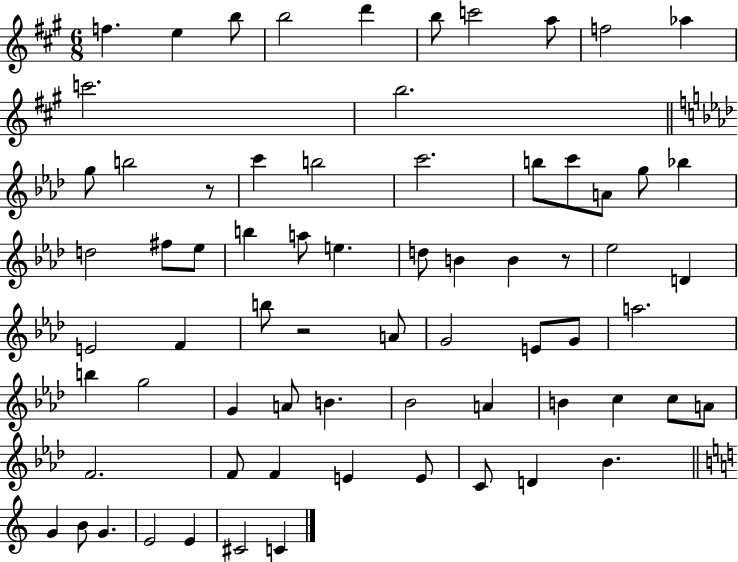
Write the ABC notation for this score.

X:1
T:
M:6/8
L:1/8
K:A
=f3 e2 b | b4 d'2 | b =c'4 a | =f4 _a2 |
=c'6 | b6 ||
K:Ab
g =b4 z | c'2 =b4 | c'6 | =b c' =A g _b2 |
=d4 ^f e | =b2 =a =e3 | =d =B2 =B2 z | e4 =D2 |
=E4 F2 | =b z4 =A | G4 =E G | =a6 |
=b2 g4 | G2 =A =B3 | B4 =A2 | =B2 c2 c =A |
F6 | F F2 =E2 =E | C =D2 B3 ||
K:C
G2 B G3 | E4 E2 | ^C4 =C2 |]